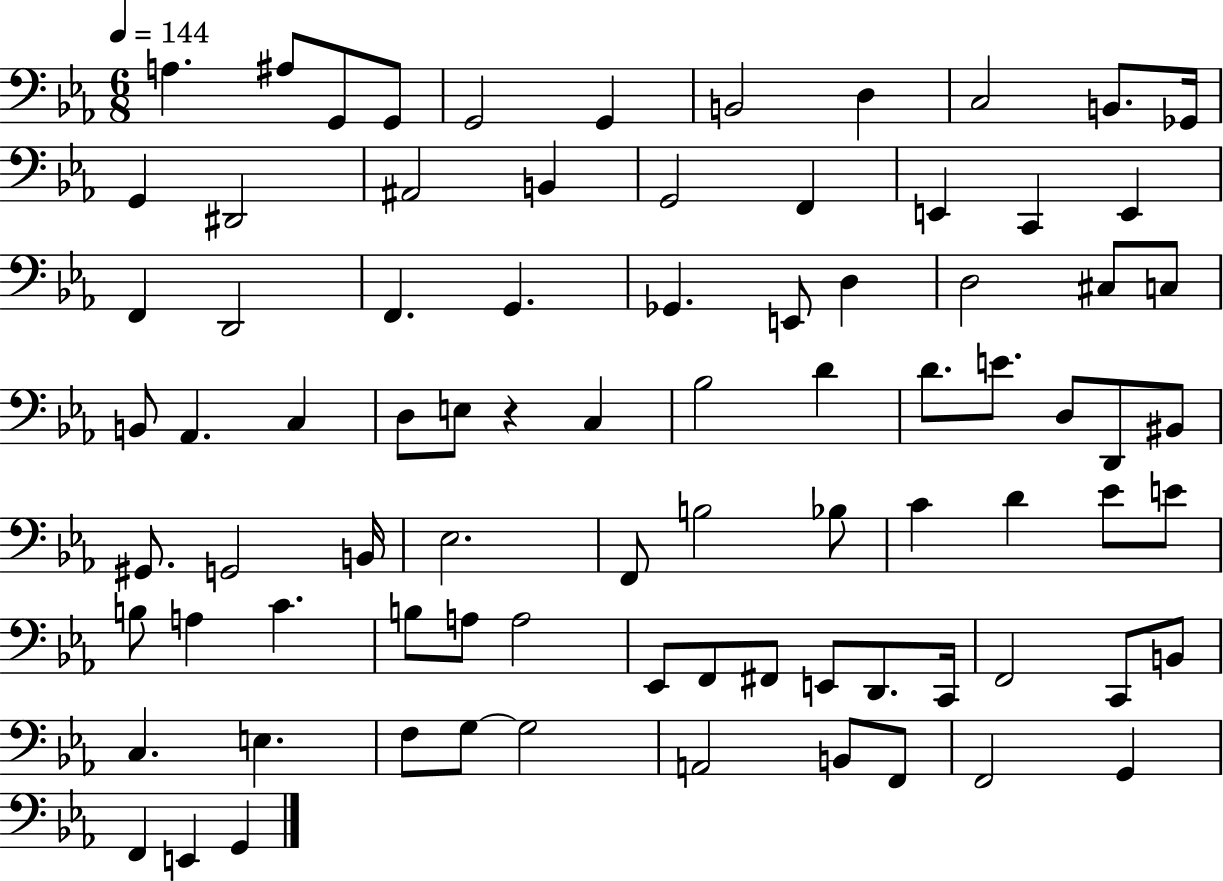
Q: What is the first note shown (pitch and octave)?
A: A3